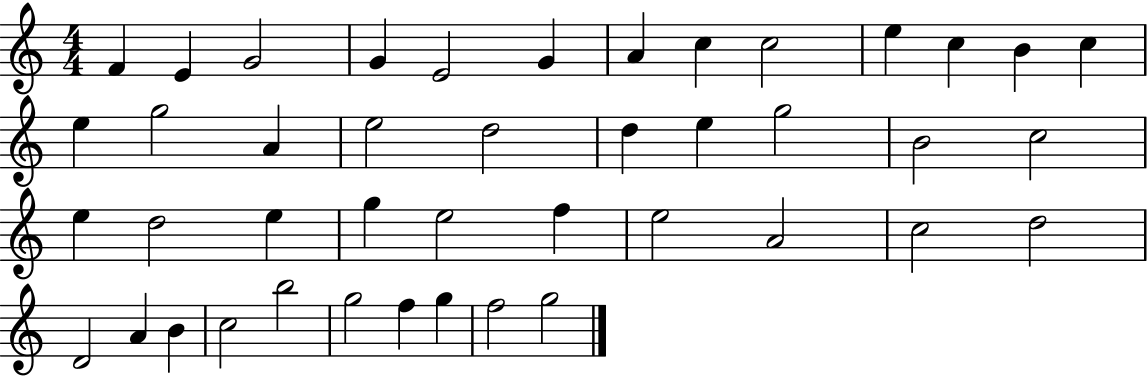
{
  \clef treble
  \numericTimeSignature
  \time 4/4
  \key c \major
  f'4 e'4 g'2 | g'4 e'2 g'4 | a'4 c''4 c''2 | e''4 c''4 b'4 c''4 | \break e''4 g''2 a'4 | e''2 d''2 | d''4 e''4 g''2 | b'2 c''2 | \break e''4 d''2 e''4 | g''4 e''2 f''4 | e''2 a'2 | c''2 d''2 | \break d'2 a'4 b'4 | c''2 b''2 | g''2 f''4 g''4 | f''2 g''2 | \break \bar "|."
}